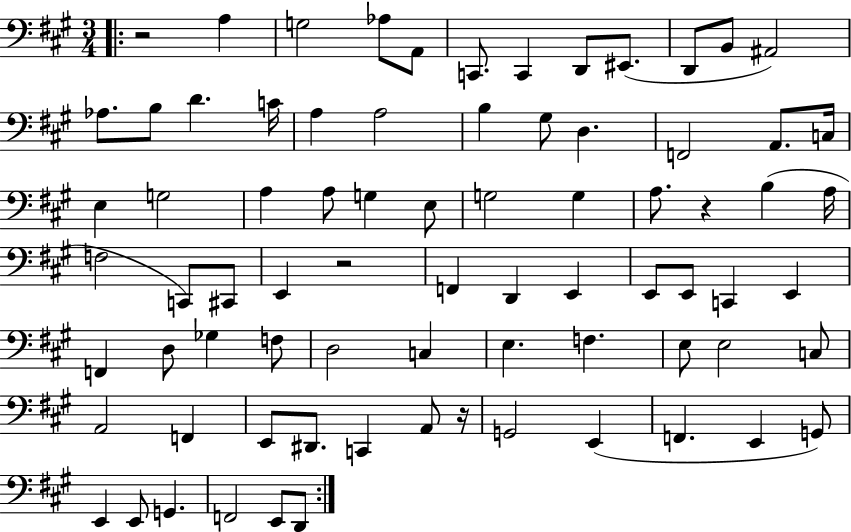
X:1
T:
M:3/4
L:1/8
K:A clef=bass
|: z4 A,2 | =G,4 _A, =A,, | =C,,3/2 =C,,2 D,, (^E,,3/2 | D,, B,, ^A,,4) |
_A,3/2 B, D3 =C/2 | A,2 A,4 | B,2 G, D,3 | =F,,4 A,,3/2 =C,/2 |
E,2 =G,4 | A,2 A, =G,2 E, | =G,4 =G,2 | A,3/2 z2 (B,2 A,/2 |
=F,4 =C,,) ^C,, | E,,2 z4 | =F,,2 D,,2 E,,2 | E,, E,, =C,,2 E,,2 |
=F,,2 D, _G,2 =F, | D,4 =C,2 | E,3 =F,3 | E, E,4 =C, |
A,,4 =F,,2 | E,, ^D,,3/2 =C,,2 A,, z/2 | =G,,4 (E,,2 | =F,,3 E,,2 =G,,) |
E,,2 E,, =G,,3 | =F,,4 E,, D,, :|